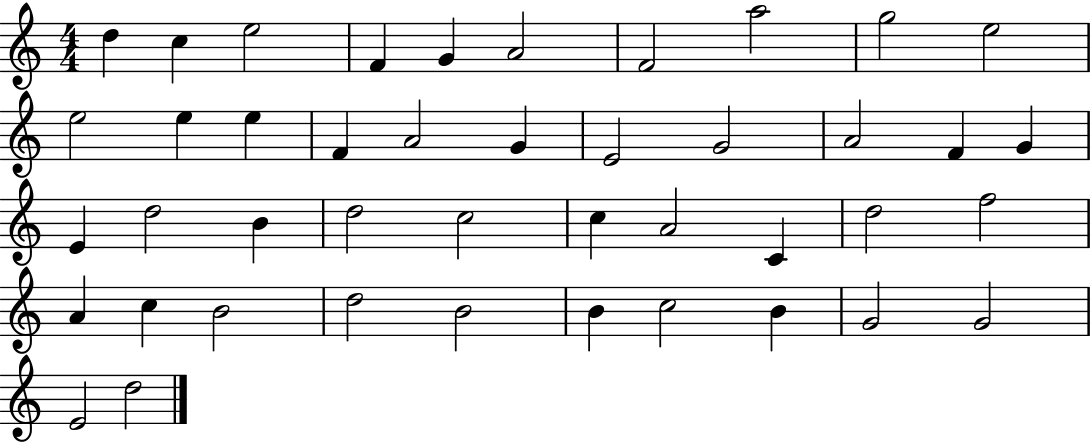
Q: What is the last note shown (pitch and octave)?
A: D5